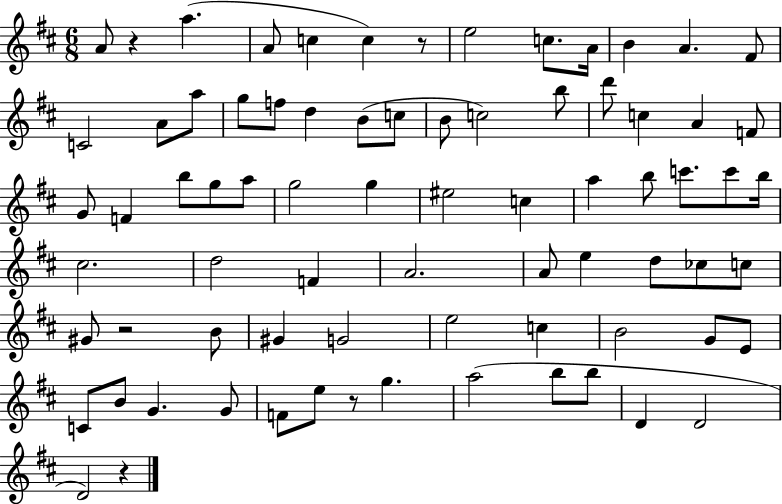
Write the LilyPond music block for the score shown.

{
  \clef treble
  \numericTimeSignature
  \time 6/8
  \key d \major
  a'8 r4 a''4.( | a'8 c''4 c''4) r8 | e''2 c''8. a'16 | b'4 a'4. fis'8 | \break c'2 a'8 a''8 | g''8 f''8 d''4 b'8( c''8 | b'8 c''2) b''8 | d'''8 c''4 a'4 f'8 | \break g'8 f'4 b''8 g''8 a''8 | g''2 g''4 | eis''2 c''4 | a''4 b''8 c'''8. c'''8 b''16 | \break cis''2. | d''2 f'4 | a'2. | a'8 e''4 d''8 ces''8 c''8 | \break gis'8 r2 b'8 | gis'4 g'2 | e''2 c''4 | b'2 g'8 e'8 | \break c'8 b'8 g'4. g'8 | f'8 e''8 r8 g''4. | a''2( b''8 b''8 | d'4 d'2 | \break d'2) r4 | \bar "|."
}